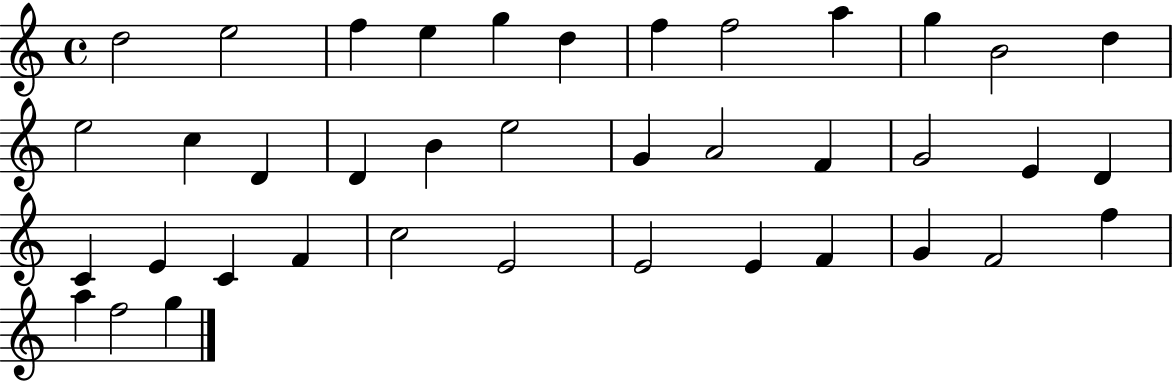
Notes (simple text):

D5/h E5/h F5/q E5/q G5/q D5/q F5/q F5/h A5/q G5/q B4/h D5/q E5/h C5/q D4/q D4/q B4/q E5/h G4/q A4/h F4/q G4/h E4/q D4/q C4/q E4/q C4/q F4/q C5/h E4/h E4/h E4/q F4/q G4/q F4/h F5/q A5/q F5/h G5/q